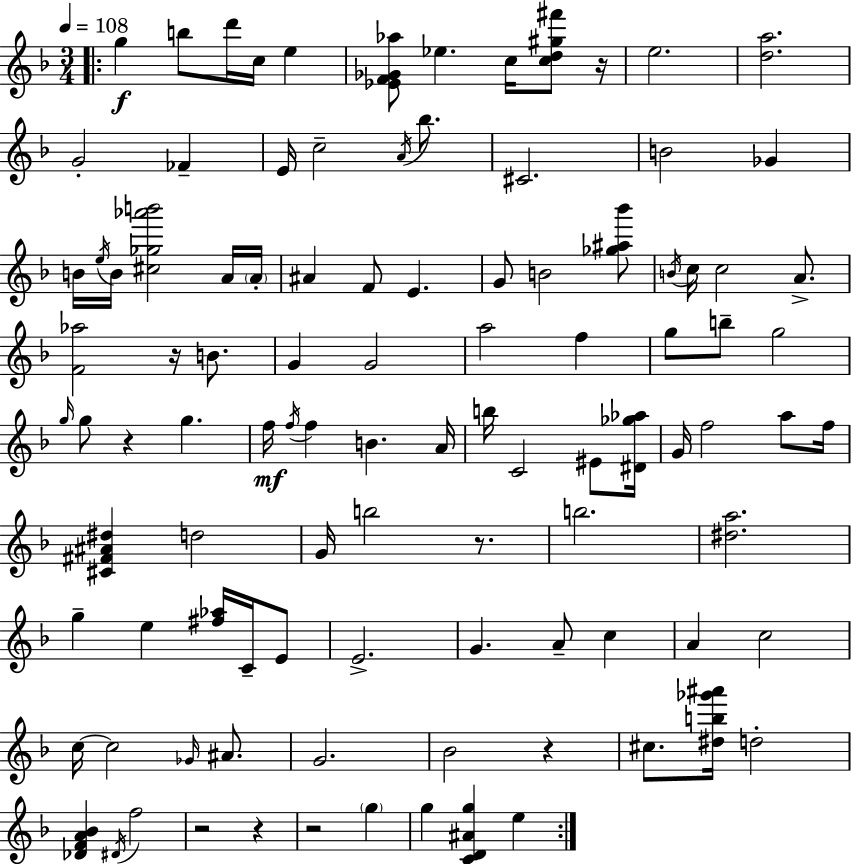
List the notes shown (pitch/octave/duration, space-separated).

G5/q B5/e D6/s C5/s E5/q [Eb4,F4,Gb4,Ab5]/e Eb5/q. C5/s [C5,D5,G#5,F#6]/e R/s E5/h. [D5,A5]/h. G4/h Fb4/q E4/s C5/h {A4/s} Bb5/e. C#4/h. B4/h Gb4/q B4/s {E5/s} B4/s [C#5,Gb5,Ab6,B6]/h A4/s A4/s A#4/q F4/e E4/q. G4/e B4/h [Gb5,A#5,Bb6]/e {B4/s} C5/s C5/h A4/e. [F4,Ab5]/h R/s B4/e. G4/q G4/h A5/h F5/q G5/e B5/e G5/h {G5/s} G5/e R/q G5/q. F5/s {F5/s} F5/q B4/q. A4/s B5/s C4/h E#4/e [D#4,Gb5,Ab5]/s G4/s F5/h A5/e F5/s [C#4,F#4,A#4,D#5]/q D5/h G4/s B5/h R/e. B5/h. [D#5,A5]/h. G5/q E5/q [F#5,Ab5]/s C4/s E4/e E4/h. G4/q. A4/e C5/q A4/q C5/h C5/s C5/h {Gb4/s} A#4/e. G4/h. Bb4/h R/q C#5/e. [D#5,B5,Gb6,A#6]/s D5/h [Db4,F4,A4,Bb4]/q {D#4/s} F5/h R/h R/q R/h G5/q G5/q [C4,D4,A#4,G5]/q E5/q